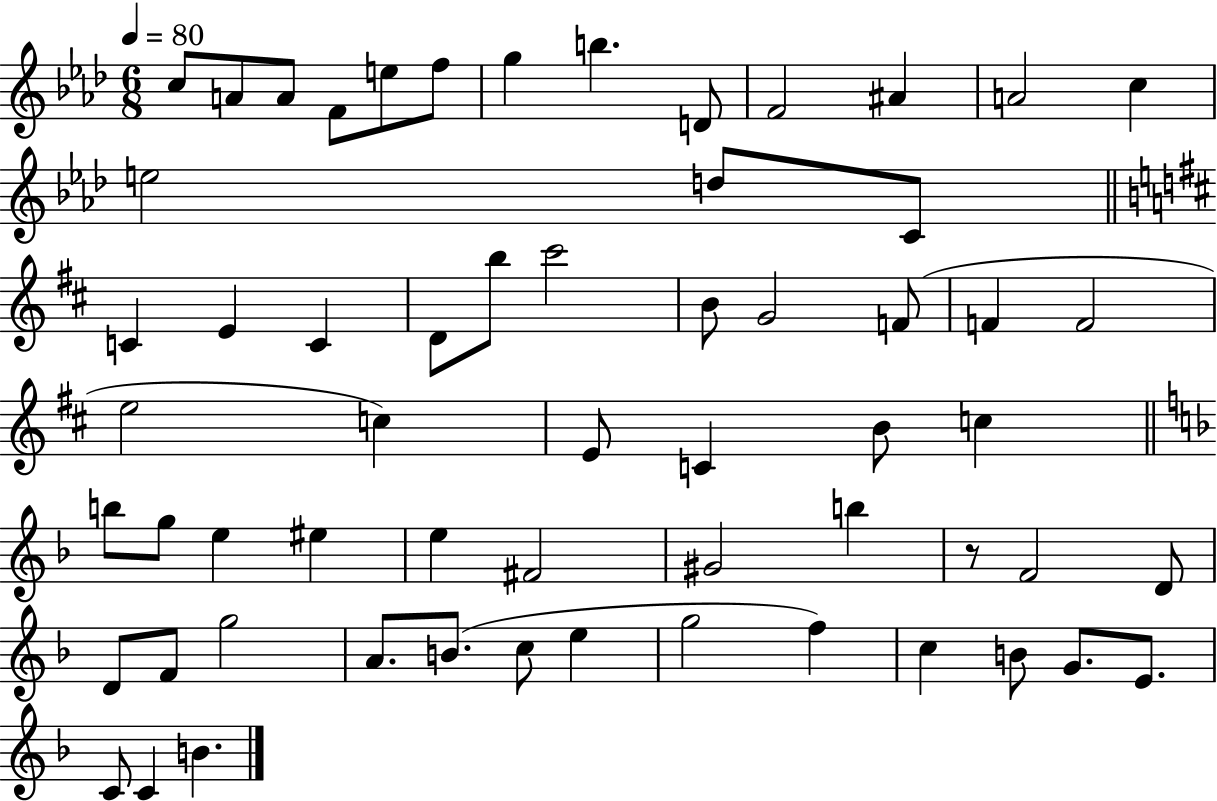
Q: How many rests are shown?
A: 1